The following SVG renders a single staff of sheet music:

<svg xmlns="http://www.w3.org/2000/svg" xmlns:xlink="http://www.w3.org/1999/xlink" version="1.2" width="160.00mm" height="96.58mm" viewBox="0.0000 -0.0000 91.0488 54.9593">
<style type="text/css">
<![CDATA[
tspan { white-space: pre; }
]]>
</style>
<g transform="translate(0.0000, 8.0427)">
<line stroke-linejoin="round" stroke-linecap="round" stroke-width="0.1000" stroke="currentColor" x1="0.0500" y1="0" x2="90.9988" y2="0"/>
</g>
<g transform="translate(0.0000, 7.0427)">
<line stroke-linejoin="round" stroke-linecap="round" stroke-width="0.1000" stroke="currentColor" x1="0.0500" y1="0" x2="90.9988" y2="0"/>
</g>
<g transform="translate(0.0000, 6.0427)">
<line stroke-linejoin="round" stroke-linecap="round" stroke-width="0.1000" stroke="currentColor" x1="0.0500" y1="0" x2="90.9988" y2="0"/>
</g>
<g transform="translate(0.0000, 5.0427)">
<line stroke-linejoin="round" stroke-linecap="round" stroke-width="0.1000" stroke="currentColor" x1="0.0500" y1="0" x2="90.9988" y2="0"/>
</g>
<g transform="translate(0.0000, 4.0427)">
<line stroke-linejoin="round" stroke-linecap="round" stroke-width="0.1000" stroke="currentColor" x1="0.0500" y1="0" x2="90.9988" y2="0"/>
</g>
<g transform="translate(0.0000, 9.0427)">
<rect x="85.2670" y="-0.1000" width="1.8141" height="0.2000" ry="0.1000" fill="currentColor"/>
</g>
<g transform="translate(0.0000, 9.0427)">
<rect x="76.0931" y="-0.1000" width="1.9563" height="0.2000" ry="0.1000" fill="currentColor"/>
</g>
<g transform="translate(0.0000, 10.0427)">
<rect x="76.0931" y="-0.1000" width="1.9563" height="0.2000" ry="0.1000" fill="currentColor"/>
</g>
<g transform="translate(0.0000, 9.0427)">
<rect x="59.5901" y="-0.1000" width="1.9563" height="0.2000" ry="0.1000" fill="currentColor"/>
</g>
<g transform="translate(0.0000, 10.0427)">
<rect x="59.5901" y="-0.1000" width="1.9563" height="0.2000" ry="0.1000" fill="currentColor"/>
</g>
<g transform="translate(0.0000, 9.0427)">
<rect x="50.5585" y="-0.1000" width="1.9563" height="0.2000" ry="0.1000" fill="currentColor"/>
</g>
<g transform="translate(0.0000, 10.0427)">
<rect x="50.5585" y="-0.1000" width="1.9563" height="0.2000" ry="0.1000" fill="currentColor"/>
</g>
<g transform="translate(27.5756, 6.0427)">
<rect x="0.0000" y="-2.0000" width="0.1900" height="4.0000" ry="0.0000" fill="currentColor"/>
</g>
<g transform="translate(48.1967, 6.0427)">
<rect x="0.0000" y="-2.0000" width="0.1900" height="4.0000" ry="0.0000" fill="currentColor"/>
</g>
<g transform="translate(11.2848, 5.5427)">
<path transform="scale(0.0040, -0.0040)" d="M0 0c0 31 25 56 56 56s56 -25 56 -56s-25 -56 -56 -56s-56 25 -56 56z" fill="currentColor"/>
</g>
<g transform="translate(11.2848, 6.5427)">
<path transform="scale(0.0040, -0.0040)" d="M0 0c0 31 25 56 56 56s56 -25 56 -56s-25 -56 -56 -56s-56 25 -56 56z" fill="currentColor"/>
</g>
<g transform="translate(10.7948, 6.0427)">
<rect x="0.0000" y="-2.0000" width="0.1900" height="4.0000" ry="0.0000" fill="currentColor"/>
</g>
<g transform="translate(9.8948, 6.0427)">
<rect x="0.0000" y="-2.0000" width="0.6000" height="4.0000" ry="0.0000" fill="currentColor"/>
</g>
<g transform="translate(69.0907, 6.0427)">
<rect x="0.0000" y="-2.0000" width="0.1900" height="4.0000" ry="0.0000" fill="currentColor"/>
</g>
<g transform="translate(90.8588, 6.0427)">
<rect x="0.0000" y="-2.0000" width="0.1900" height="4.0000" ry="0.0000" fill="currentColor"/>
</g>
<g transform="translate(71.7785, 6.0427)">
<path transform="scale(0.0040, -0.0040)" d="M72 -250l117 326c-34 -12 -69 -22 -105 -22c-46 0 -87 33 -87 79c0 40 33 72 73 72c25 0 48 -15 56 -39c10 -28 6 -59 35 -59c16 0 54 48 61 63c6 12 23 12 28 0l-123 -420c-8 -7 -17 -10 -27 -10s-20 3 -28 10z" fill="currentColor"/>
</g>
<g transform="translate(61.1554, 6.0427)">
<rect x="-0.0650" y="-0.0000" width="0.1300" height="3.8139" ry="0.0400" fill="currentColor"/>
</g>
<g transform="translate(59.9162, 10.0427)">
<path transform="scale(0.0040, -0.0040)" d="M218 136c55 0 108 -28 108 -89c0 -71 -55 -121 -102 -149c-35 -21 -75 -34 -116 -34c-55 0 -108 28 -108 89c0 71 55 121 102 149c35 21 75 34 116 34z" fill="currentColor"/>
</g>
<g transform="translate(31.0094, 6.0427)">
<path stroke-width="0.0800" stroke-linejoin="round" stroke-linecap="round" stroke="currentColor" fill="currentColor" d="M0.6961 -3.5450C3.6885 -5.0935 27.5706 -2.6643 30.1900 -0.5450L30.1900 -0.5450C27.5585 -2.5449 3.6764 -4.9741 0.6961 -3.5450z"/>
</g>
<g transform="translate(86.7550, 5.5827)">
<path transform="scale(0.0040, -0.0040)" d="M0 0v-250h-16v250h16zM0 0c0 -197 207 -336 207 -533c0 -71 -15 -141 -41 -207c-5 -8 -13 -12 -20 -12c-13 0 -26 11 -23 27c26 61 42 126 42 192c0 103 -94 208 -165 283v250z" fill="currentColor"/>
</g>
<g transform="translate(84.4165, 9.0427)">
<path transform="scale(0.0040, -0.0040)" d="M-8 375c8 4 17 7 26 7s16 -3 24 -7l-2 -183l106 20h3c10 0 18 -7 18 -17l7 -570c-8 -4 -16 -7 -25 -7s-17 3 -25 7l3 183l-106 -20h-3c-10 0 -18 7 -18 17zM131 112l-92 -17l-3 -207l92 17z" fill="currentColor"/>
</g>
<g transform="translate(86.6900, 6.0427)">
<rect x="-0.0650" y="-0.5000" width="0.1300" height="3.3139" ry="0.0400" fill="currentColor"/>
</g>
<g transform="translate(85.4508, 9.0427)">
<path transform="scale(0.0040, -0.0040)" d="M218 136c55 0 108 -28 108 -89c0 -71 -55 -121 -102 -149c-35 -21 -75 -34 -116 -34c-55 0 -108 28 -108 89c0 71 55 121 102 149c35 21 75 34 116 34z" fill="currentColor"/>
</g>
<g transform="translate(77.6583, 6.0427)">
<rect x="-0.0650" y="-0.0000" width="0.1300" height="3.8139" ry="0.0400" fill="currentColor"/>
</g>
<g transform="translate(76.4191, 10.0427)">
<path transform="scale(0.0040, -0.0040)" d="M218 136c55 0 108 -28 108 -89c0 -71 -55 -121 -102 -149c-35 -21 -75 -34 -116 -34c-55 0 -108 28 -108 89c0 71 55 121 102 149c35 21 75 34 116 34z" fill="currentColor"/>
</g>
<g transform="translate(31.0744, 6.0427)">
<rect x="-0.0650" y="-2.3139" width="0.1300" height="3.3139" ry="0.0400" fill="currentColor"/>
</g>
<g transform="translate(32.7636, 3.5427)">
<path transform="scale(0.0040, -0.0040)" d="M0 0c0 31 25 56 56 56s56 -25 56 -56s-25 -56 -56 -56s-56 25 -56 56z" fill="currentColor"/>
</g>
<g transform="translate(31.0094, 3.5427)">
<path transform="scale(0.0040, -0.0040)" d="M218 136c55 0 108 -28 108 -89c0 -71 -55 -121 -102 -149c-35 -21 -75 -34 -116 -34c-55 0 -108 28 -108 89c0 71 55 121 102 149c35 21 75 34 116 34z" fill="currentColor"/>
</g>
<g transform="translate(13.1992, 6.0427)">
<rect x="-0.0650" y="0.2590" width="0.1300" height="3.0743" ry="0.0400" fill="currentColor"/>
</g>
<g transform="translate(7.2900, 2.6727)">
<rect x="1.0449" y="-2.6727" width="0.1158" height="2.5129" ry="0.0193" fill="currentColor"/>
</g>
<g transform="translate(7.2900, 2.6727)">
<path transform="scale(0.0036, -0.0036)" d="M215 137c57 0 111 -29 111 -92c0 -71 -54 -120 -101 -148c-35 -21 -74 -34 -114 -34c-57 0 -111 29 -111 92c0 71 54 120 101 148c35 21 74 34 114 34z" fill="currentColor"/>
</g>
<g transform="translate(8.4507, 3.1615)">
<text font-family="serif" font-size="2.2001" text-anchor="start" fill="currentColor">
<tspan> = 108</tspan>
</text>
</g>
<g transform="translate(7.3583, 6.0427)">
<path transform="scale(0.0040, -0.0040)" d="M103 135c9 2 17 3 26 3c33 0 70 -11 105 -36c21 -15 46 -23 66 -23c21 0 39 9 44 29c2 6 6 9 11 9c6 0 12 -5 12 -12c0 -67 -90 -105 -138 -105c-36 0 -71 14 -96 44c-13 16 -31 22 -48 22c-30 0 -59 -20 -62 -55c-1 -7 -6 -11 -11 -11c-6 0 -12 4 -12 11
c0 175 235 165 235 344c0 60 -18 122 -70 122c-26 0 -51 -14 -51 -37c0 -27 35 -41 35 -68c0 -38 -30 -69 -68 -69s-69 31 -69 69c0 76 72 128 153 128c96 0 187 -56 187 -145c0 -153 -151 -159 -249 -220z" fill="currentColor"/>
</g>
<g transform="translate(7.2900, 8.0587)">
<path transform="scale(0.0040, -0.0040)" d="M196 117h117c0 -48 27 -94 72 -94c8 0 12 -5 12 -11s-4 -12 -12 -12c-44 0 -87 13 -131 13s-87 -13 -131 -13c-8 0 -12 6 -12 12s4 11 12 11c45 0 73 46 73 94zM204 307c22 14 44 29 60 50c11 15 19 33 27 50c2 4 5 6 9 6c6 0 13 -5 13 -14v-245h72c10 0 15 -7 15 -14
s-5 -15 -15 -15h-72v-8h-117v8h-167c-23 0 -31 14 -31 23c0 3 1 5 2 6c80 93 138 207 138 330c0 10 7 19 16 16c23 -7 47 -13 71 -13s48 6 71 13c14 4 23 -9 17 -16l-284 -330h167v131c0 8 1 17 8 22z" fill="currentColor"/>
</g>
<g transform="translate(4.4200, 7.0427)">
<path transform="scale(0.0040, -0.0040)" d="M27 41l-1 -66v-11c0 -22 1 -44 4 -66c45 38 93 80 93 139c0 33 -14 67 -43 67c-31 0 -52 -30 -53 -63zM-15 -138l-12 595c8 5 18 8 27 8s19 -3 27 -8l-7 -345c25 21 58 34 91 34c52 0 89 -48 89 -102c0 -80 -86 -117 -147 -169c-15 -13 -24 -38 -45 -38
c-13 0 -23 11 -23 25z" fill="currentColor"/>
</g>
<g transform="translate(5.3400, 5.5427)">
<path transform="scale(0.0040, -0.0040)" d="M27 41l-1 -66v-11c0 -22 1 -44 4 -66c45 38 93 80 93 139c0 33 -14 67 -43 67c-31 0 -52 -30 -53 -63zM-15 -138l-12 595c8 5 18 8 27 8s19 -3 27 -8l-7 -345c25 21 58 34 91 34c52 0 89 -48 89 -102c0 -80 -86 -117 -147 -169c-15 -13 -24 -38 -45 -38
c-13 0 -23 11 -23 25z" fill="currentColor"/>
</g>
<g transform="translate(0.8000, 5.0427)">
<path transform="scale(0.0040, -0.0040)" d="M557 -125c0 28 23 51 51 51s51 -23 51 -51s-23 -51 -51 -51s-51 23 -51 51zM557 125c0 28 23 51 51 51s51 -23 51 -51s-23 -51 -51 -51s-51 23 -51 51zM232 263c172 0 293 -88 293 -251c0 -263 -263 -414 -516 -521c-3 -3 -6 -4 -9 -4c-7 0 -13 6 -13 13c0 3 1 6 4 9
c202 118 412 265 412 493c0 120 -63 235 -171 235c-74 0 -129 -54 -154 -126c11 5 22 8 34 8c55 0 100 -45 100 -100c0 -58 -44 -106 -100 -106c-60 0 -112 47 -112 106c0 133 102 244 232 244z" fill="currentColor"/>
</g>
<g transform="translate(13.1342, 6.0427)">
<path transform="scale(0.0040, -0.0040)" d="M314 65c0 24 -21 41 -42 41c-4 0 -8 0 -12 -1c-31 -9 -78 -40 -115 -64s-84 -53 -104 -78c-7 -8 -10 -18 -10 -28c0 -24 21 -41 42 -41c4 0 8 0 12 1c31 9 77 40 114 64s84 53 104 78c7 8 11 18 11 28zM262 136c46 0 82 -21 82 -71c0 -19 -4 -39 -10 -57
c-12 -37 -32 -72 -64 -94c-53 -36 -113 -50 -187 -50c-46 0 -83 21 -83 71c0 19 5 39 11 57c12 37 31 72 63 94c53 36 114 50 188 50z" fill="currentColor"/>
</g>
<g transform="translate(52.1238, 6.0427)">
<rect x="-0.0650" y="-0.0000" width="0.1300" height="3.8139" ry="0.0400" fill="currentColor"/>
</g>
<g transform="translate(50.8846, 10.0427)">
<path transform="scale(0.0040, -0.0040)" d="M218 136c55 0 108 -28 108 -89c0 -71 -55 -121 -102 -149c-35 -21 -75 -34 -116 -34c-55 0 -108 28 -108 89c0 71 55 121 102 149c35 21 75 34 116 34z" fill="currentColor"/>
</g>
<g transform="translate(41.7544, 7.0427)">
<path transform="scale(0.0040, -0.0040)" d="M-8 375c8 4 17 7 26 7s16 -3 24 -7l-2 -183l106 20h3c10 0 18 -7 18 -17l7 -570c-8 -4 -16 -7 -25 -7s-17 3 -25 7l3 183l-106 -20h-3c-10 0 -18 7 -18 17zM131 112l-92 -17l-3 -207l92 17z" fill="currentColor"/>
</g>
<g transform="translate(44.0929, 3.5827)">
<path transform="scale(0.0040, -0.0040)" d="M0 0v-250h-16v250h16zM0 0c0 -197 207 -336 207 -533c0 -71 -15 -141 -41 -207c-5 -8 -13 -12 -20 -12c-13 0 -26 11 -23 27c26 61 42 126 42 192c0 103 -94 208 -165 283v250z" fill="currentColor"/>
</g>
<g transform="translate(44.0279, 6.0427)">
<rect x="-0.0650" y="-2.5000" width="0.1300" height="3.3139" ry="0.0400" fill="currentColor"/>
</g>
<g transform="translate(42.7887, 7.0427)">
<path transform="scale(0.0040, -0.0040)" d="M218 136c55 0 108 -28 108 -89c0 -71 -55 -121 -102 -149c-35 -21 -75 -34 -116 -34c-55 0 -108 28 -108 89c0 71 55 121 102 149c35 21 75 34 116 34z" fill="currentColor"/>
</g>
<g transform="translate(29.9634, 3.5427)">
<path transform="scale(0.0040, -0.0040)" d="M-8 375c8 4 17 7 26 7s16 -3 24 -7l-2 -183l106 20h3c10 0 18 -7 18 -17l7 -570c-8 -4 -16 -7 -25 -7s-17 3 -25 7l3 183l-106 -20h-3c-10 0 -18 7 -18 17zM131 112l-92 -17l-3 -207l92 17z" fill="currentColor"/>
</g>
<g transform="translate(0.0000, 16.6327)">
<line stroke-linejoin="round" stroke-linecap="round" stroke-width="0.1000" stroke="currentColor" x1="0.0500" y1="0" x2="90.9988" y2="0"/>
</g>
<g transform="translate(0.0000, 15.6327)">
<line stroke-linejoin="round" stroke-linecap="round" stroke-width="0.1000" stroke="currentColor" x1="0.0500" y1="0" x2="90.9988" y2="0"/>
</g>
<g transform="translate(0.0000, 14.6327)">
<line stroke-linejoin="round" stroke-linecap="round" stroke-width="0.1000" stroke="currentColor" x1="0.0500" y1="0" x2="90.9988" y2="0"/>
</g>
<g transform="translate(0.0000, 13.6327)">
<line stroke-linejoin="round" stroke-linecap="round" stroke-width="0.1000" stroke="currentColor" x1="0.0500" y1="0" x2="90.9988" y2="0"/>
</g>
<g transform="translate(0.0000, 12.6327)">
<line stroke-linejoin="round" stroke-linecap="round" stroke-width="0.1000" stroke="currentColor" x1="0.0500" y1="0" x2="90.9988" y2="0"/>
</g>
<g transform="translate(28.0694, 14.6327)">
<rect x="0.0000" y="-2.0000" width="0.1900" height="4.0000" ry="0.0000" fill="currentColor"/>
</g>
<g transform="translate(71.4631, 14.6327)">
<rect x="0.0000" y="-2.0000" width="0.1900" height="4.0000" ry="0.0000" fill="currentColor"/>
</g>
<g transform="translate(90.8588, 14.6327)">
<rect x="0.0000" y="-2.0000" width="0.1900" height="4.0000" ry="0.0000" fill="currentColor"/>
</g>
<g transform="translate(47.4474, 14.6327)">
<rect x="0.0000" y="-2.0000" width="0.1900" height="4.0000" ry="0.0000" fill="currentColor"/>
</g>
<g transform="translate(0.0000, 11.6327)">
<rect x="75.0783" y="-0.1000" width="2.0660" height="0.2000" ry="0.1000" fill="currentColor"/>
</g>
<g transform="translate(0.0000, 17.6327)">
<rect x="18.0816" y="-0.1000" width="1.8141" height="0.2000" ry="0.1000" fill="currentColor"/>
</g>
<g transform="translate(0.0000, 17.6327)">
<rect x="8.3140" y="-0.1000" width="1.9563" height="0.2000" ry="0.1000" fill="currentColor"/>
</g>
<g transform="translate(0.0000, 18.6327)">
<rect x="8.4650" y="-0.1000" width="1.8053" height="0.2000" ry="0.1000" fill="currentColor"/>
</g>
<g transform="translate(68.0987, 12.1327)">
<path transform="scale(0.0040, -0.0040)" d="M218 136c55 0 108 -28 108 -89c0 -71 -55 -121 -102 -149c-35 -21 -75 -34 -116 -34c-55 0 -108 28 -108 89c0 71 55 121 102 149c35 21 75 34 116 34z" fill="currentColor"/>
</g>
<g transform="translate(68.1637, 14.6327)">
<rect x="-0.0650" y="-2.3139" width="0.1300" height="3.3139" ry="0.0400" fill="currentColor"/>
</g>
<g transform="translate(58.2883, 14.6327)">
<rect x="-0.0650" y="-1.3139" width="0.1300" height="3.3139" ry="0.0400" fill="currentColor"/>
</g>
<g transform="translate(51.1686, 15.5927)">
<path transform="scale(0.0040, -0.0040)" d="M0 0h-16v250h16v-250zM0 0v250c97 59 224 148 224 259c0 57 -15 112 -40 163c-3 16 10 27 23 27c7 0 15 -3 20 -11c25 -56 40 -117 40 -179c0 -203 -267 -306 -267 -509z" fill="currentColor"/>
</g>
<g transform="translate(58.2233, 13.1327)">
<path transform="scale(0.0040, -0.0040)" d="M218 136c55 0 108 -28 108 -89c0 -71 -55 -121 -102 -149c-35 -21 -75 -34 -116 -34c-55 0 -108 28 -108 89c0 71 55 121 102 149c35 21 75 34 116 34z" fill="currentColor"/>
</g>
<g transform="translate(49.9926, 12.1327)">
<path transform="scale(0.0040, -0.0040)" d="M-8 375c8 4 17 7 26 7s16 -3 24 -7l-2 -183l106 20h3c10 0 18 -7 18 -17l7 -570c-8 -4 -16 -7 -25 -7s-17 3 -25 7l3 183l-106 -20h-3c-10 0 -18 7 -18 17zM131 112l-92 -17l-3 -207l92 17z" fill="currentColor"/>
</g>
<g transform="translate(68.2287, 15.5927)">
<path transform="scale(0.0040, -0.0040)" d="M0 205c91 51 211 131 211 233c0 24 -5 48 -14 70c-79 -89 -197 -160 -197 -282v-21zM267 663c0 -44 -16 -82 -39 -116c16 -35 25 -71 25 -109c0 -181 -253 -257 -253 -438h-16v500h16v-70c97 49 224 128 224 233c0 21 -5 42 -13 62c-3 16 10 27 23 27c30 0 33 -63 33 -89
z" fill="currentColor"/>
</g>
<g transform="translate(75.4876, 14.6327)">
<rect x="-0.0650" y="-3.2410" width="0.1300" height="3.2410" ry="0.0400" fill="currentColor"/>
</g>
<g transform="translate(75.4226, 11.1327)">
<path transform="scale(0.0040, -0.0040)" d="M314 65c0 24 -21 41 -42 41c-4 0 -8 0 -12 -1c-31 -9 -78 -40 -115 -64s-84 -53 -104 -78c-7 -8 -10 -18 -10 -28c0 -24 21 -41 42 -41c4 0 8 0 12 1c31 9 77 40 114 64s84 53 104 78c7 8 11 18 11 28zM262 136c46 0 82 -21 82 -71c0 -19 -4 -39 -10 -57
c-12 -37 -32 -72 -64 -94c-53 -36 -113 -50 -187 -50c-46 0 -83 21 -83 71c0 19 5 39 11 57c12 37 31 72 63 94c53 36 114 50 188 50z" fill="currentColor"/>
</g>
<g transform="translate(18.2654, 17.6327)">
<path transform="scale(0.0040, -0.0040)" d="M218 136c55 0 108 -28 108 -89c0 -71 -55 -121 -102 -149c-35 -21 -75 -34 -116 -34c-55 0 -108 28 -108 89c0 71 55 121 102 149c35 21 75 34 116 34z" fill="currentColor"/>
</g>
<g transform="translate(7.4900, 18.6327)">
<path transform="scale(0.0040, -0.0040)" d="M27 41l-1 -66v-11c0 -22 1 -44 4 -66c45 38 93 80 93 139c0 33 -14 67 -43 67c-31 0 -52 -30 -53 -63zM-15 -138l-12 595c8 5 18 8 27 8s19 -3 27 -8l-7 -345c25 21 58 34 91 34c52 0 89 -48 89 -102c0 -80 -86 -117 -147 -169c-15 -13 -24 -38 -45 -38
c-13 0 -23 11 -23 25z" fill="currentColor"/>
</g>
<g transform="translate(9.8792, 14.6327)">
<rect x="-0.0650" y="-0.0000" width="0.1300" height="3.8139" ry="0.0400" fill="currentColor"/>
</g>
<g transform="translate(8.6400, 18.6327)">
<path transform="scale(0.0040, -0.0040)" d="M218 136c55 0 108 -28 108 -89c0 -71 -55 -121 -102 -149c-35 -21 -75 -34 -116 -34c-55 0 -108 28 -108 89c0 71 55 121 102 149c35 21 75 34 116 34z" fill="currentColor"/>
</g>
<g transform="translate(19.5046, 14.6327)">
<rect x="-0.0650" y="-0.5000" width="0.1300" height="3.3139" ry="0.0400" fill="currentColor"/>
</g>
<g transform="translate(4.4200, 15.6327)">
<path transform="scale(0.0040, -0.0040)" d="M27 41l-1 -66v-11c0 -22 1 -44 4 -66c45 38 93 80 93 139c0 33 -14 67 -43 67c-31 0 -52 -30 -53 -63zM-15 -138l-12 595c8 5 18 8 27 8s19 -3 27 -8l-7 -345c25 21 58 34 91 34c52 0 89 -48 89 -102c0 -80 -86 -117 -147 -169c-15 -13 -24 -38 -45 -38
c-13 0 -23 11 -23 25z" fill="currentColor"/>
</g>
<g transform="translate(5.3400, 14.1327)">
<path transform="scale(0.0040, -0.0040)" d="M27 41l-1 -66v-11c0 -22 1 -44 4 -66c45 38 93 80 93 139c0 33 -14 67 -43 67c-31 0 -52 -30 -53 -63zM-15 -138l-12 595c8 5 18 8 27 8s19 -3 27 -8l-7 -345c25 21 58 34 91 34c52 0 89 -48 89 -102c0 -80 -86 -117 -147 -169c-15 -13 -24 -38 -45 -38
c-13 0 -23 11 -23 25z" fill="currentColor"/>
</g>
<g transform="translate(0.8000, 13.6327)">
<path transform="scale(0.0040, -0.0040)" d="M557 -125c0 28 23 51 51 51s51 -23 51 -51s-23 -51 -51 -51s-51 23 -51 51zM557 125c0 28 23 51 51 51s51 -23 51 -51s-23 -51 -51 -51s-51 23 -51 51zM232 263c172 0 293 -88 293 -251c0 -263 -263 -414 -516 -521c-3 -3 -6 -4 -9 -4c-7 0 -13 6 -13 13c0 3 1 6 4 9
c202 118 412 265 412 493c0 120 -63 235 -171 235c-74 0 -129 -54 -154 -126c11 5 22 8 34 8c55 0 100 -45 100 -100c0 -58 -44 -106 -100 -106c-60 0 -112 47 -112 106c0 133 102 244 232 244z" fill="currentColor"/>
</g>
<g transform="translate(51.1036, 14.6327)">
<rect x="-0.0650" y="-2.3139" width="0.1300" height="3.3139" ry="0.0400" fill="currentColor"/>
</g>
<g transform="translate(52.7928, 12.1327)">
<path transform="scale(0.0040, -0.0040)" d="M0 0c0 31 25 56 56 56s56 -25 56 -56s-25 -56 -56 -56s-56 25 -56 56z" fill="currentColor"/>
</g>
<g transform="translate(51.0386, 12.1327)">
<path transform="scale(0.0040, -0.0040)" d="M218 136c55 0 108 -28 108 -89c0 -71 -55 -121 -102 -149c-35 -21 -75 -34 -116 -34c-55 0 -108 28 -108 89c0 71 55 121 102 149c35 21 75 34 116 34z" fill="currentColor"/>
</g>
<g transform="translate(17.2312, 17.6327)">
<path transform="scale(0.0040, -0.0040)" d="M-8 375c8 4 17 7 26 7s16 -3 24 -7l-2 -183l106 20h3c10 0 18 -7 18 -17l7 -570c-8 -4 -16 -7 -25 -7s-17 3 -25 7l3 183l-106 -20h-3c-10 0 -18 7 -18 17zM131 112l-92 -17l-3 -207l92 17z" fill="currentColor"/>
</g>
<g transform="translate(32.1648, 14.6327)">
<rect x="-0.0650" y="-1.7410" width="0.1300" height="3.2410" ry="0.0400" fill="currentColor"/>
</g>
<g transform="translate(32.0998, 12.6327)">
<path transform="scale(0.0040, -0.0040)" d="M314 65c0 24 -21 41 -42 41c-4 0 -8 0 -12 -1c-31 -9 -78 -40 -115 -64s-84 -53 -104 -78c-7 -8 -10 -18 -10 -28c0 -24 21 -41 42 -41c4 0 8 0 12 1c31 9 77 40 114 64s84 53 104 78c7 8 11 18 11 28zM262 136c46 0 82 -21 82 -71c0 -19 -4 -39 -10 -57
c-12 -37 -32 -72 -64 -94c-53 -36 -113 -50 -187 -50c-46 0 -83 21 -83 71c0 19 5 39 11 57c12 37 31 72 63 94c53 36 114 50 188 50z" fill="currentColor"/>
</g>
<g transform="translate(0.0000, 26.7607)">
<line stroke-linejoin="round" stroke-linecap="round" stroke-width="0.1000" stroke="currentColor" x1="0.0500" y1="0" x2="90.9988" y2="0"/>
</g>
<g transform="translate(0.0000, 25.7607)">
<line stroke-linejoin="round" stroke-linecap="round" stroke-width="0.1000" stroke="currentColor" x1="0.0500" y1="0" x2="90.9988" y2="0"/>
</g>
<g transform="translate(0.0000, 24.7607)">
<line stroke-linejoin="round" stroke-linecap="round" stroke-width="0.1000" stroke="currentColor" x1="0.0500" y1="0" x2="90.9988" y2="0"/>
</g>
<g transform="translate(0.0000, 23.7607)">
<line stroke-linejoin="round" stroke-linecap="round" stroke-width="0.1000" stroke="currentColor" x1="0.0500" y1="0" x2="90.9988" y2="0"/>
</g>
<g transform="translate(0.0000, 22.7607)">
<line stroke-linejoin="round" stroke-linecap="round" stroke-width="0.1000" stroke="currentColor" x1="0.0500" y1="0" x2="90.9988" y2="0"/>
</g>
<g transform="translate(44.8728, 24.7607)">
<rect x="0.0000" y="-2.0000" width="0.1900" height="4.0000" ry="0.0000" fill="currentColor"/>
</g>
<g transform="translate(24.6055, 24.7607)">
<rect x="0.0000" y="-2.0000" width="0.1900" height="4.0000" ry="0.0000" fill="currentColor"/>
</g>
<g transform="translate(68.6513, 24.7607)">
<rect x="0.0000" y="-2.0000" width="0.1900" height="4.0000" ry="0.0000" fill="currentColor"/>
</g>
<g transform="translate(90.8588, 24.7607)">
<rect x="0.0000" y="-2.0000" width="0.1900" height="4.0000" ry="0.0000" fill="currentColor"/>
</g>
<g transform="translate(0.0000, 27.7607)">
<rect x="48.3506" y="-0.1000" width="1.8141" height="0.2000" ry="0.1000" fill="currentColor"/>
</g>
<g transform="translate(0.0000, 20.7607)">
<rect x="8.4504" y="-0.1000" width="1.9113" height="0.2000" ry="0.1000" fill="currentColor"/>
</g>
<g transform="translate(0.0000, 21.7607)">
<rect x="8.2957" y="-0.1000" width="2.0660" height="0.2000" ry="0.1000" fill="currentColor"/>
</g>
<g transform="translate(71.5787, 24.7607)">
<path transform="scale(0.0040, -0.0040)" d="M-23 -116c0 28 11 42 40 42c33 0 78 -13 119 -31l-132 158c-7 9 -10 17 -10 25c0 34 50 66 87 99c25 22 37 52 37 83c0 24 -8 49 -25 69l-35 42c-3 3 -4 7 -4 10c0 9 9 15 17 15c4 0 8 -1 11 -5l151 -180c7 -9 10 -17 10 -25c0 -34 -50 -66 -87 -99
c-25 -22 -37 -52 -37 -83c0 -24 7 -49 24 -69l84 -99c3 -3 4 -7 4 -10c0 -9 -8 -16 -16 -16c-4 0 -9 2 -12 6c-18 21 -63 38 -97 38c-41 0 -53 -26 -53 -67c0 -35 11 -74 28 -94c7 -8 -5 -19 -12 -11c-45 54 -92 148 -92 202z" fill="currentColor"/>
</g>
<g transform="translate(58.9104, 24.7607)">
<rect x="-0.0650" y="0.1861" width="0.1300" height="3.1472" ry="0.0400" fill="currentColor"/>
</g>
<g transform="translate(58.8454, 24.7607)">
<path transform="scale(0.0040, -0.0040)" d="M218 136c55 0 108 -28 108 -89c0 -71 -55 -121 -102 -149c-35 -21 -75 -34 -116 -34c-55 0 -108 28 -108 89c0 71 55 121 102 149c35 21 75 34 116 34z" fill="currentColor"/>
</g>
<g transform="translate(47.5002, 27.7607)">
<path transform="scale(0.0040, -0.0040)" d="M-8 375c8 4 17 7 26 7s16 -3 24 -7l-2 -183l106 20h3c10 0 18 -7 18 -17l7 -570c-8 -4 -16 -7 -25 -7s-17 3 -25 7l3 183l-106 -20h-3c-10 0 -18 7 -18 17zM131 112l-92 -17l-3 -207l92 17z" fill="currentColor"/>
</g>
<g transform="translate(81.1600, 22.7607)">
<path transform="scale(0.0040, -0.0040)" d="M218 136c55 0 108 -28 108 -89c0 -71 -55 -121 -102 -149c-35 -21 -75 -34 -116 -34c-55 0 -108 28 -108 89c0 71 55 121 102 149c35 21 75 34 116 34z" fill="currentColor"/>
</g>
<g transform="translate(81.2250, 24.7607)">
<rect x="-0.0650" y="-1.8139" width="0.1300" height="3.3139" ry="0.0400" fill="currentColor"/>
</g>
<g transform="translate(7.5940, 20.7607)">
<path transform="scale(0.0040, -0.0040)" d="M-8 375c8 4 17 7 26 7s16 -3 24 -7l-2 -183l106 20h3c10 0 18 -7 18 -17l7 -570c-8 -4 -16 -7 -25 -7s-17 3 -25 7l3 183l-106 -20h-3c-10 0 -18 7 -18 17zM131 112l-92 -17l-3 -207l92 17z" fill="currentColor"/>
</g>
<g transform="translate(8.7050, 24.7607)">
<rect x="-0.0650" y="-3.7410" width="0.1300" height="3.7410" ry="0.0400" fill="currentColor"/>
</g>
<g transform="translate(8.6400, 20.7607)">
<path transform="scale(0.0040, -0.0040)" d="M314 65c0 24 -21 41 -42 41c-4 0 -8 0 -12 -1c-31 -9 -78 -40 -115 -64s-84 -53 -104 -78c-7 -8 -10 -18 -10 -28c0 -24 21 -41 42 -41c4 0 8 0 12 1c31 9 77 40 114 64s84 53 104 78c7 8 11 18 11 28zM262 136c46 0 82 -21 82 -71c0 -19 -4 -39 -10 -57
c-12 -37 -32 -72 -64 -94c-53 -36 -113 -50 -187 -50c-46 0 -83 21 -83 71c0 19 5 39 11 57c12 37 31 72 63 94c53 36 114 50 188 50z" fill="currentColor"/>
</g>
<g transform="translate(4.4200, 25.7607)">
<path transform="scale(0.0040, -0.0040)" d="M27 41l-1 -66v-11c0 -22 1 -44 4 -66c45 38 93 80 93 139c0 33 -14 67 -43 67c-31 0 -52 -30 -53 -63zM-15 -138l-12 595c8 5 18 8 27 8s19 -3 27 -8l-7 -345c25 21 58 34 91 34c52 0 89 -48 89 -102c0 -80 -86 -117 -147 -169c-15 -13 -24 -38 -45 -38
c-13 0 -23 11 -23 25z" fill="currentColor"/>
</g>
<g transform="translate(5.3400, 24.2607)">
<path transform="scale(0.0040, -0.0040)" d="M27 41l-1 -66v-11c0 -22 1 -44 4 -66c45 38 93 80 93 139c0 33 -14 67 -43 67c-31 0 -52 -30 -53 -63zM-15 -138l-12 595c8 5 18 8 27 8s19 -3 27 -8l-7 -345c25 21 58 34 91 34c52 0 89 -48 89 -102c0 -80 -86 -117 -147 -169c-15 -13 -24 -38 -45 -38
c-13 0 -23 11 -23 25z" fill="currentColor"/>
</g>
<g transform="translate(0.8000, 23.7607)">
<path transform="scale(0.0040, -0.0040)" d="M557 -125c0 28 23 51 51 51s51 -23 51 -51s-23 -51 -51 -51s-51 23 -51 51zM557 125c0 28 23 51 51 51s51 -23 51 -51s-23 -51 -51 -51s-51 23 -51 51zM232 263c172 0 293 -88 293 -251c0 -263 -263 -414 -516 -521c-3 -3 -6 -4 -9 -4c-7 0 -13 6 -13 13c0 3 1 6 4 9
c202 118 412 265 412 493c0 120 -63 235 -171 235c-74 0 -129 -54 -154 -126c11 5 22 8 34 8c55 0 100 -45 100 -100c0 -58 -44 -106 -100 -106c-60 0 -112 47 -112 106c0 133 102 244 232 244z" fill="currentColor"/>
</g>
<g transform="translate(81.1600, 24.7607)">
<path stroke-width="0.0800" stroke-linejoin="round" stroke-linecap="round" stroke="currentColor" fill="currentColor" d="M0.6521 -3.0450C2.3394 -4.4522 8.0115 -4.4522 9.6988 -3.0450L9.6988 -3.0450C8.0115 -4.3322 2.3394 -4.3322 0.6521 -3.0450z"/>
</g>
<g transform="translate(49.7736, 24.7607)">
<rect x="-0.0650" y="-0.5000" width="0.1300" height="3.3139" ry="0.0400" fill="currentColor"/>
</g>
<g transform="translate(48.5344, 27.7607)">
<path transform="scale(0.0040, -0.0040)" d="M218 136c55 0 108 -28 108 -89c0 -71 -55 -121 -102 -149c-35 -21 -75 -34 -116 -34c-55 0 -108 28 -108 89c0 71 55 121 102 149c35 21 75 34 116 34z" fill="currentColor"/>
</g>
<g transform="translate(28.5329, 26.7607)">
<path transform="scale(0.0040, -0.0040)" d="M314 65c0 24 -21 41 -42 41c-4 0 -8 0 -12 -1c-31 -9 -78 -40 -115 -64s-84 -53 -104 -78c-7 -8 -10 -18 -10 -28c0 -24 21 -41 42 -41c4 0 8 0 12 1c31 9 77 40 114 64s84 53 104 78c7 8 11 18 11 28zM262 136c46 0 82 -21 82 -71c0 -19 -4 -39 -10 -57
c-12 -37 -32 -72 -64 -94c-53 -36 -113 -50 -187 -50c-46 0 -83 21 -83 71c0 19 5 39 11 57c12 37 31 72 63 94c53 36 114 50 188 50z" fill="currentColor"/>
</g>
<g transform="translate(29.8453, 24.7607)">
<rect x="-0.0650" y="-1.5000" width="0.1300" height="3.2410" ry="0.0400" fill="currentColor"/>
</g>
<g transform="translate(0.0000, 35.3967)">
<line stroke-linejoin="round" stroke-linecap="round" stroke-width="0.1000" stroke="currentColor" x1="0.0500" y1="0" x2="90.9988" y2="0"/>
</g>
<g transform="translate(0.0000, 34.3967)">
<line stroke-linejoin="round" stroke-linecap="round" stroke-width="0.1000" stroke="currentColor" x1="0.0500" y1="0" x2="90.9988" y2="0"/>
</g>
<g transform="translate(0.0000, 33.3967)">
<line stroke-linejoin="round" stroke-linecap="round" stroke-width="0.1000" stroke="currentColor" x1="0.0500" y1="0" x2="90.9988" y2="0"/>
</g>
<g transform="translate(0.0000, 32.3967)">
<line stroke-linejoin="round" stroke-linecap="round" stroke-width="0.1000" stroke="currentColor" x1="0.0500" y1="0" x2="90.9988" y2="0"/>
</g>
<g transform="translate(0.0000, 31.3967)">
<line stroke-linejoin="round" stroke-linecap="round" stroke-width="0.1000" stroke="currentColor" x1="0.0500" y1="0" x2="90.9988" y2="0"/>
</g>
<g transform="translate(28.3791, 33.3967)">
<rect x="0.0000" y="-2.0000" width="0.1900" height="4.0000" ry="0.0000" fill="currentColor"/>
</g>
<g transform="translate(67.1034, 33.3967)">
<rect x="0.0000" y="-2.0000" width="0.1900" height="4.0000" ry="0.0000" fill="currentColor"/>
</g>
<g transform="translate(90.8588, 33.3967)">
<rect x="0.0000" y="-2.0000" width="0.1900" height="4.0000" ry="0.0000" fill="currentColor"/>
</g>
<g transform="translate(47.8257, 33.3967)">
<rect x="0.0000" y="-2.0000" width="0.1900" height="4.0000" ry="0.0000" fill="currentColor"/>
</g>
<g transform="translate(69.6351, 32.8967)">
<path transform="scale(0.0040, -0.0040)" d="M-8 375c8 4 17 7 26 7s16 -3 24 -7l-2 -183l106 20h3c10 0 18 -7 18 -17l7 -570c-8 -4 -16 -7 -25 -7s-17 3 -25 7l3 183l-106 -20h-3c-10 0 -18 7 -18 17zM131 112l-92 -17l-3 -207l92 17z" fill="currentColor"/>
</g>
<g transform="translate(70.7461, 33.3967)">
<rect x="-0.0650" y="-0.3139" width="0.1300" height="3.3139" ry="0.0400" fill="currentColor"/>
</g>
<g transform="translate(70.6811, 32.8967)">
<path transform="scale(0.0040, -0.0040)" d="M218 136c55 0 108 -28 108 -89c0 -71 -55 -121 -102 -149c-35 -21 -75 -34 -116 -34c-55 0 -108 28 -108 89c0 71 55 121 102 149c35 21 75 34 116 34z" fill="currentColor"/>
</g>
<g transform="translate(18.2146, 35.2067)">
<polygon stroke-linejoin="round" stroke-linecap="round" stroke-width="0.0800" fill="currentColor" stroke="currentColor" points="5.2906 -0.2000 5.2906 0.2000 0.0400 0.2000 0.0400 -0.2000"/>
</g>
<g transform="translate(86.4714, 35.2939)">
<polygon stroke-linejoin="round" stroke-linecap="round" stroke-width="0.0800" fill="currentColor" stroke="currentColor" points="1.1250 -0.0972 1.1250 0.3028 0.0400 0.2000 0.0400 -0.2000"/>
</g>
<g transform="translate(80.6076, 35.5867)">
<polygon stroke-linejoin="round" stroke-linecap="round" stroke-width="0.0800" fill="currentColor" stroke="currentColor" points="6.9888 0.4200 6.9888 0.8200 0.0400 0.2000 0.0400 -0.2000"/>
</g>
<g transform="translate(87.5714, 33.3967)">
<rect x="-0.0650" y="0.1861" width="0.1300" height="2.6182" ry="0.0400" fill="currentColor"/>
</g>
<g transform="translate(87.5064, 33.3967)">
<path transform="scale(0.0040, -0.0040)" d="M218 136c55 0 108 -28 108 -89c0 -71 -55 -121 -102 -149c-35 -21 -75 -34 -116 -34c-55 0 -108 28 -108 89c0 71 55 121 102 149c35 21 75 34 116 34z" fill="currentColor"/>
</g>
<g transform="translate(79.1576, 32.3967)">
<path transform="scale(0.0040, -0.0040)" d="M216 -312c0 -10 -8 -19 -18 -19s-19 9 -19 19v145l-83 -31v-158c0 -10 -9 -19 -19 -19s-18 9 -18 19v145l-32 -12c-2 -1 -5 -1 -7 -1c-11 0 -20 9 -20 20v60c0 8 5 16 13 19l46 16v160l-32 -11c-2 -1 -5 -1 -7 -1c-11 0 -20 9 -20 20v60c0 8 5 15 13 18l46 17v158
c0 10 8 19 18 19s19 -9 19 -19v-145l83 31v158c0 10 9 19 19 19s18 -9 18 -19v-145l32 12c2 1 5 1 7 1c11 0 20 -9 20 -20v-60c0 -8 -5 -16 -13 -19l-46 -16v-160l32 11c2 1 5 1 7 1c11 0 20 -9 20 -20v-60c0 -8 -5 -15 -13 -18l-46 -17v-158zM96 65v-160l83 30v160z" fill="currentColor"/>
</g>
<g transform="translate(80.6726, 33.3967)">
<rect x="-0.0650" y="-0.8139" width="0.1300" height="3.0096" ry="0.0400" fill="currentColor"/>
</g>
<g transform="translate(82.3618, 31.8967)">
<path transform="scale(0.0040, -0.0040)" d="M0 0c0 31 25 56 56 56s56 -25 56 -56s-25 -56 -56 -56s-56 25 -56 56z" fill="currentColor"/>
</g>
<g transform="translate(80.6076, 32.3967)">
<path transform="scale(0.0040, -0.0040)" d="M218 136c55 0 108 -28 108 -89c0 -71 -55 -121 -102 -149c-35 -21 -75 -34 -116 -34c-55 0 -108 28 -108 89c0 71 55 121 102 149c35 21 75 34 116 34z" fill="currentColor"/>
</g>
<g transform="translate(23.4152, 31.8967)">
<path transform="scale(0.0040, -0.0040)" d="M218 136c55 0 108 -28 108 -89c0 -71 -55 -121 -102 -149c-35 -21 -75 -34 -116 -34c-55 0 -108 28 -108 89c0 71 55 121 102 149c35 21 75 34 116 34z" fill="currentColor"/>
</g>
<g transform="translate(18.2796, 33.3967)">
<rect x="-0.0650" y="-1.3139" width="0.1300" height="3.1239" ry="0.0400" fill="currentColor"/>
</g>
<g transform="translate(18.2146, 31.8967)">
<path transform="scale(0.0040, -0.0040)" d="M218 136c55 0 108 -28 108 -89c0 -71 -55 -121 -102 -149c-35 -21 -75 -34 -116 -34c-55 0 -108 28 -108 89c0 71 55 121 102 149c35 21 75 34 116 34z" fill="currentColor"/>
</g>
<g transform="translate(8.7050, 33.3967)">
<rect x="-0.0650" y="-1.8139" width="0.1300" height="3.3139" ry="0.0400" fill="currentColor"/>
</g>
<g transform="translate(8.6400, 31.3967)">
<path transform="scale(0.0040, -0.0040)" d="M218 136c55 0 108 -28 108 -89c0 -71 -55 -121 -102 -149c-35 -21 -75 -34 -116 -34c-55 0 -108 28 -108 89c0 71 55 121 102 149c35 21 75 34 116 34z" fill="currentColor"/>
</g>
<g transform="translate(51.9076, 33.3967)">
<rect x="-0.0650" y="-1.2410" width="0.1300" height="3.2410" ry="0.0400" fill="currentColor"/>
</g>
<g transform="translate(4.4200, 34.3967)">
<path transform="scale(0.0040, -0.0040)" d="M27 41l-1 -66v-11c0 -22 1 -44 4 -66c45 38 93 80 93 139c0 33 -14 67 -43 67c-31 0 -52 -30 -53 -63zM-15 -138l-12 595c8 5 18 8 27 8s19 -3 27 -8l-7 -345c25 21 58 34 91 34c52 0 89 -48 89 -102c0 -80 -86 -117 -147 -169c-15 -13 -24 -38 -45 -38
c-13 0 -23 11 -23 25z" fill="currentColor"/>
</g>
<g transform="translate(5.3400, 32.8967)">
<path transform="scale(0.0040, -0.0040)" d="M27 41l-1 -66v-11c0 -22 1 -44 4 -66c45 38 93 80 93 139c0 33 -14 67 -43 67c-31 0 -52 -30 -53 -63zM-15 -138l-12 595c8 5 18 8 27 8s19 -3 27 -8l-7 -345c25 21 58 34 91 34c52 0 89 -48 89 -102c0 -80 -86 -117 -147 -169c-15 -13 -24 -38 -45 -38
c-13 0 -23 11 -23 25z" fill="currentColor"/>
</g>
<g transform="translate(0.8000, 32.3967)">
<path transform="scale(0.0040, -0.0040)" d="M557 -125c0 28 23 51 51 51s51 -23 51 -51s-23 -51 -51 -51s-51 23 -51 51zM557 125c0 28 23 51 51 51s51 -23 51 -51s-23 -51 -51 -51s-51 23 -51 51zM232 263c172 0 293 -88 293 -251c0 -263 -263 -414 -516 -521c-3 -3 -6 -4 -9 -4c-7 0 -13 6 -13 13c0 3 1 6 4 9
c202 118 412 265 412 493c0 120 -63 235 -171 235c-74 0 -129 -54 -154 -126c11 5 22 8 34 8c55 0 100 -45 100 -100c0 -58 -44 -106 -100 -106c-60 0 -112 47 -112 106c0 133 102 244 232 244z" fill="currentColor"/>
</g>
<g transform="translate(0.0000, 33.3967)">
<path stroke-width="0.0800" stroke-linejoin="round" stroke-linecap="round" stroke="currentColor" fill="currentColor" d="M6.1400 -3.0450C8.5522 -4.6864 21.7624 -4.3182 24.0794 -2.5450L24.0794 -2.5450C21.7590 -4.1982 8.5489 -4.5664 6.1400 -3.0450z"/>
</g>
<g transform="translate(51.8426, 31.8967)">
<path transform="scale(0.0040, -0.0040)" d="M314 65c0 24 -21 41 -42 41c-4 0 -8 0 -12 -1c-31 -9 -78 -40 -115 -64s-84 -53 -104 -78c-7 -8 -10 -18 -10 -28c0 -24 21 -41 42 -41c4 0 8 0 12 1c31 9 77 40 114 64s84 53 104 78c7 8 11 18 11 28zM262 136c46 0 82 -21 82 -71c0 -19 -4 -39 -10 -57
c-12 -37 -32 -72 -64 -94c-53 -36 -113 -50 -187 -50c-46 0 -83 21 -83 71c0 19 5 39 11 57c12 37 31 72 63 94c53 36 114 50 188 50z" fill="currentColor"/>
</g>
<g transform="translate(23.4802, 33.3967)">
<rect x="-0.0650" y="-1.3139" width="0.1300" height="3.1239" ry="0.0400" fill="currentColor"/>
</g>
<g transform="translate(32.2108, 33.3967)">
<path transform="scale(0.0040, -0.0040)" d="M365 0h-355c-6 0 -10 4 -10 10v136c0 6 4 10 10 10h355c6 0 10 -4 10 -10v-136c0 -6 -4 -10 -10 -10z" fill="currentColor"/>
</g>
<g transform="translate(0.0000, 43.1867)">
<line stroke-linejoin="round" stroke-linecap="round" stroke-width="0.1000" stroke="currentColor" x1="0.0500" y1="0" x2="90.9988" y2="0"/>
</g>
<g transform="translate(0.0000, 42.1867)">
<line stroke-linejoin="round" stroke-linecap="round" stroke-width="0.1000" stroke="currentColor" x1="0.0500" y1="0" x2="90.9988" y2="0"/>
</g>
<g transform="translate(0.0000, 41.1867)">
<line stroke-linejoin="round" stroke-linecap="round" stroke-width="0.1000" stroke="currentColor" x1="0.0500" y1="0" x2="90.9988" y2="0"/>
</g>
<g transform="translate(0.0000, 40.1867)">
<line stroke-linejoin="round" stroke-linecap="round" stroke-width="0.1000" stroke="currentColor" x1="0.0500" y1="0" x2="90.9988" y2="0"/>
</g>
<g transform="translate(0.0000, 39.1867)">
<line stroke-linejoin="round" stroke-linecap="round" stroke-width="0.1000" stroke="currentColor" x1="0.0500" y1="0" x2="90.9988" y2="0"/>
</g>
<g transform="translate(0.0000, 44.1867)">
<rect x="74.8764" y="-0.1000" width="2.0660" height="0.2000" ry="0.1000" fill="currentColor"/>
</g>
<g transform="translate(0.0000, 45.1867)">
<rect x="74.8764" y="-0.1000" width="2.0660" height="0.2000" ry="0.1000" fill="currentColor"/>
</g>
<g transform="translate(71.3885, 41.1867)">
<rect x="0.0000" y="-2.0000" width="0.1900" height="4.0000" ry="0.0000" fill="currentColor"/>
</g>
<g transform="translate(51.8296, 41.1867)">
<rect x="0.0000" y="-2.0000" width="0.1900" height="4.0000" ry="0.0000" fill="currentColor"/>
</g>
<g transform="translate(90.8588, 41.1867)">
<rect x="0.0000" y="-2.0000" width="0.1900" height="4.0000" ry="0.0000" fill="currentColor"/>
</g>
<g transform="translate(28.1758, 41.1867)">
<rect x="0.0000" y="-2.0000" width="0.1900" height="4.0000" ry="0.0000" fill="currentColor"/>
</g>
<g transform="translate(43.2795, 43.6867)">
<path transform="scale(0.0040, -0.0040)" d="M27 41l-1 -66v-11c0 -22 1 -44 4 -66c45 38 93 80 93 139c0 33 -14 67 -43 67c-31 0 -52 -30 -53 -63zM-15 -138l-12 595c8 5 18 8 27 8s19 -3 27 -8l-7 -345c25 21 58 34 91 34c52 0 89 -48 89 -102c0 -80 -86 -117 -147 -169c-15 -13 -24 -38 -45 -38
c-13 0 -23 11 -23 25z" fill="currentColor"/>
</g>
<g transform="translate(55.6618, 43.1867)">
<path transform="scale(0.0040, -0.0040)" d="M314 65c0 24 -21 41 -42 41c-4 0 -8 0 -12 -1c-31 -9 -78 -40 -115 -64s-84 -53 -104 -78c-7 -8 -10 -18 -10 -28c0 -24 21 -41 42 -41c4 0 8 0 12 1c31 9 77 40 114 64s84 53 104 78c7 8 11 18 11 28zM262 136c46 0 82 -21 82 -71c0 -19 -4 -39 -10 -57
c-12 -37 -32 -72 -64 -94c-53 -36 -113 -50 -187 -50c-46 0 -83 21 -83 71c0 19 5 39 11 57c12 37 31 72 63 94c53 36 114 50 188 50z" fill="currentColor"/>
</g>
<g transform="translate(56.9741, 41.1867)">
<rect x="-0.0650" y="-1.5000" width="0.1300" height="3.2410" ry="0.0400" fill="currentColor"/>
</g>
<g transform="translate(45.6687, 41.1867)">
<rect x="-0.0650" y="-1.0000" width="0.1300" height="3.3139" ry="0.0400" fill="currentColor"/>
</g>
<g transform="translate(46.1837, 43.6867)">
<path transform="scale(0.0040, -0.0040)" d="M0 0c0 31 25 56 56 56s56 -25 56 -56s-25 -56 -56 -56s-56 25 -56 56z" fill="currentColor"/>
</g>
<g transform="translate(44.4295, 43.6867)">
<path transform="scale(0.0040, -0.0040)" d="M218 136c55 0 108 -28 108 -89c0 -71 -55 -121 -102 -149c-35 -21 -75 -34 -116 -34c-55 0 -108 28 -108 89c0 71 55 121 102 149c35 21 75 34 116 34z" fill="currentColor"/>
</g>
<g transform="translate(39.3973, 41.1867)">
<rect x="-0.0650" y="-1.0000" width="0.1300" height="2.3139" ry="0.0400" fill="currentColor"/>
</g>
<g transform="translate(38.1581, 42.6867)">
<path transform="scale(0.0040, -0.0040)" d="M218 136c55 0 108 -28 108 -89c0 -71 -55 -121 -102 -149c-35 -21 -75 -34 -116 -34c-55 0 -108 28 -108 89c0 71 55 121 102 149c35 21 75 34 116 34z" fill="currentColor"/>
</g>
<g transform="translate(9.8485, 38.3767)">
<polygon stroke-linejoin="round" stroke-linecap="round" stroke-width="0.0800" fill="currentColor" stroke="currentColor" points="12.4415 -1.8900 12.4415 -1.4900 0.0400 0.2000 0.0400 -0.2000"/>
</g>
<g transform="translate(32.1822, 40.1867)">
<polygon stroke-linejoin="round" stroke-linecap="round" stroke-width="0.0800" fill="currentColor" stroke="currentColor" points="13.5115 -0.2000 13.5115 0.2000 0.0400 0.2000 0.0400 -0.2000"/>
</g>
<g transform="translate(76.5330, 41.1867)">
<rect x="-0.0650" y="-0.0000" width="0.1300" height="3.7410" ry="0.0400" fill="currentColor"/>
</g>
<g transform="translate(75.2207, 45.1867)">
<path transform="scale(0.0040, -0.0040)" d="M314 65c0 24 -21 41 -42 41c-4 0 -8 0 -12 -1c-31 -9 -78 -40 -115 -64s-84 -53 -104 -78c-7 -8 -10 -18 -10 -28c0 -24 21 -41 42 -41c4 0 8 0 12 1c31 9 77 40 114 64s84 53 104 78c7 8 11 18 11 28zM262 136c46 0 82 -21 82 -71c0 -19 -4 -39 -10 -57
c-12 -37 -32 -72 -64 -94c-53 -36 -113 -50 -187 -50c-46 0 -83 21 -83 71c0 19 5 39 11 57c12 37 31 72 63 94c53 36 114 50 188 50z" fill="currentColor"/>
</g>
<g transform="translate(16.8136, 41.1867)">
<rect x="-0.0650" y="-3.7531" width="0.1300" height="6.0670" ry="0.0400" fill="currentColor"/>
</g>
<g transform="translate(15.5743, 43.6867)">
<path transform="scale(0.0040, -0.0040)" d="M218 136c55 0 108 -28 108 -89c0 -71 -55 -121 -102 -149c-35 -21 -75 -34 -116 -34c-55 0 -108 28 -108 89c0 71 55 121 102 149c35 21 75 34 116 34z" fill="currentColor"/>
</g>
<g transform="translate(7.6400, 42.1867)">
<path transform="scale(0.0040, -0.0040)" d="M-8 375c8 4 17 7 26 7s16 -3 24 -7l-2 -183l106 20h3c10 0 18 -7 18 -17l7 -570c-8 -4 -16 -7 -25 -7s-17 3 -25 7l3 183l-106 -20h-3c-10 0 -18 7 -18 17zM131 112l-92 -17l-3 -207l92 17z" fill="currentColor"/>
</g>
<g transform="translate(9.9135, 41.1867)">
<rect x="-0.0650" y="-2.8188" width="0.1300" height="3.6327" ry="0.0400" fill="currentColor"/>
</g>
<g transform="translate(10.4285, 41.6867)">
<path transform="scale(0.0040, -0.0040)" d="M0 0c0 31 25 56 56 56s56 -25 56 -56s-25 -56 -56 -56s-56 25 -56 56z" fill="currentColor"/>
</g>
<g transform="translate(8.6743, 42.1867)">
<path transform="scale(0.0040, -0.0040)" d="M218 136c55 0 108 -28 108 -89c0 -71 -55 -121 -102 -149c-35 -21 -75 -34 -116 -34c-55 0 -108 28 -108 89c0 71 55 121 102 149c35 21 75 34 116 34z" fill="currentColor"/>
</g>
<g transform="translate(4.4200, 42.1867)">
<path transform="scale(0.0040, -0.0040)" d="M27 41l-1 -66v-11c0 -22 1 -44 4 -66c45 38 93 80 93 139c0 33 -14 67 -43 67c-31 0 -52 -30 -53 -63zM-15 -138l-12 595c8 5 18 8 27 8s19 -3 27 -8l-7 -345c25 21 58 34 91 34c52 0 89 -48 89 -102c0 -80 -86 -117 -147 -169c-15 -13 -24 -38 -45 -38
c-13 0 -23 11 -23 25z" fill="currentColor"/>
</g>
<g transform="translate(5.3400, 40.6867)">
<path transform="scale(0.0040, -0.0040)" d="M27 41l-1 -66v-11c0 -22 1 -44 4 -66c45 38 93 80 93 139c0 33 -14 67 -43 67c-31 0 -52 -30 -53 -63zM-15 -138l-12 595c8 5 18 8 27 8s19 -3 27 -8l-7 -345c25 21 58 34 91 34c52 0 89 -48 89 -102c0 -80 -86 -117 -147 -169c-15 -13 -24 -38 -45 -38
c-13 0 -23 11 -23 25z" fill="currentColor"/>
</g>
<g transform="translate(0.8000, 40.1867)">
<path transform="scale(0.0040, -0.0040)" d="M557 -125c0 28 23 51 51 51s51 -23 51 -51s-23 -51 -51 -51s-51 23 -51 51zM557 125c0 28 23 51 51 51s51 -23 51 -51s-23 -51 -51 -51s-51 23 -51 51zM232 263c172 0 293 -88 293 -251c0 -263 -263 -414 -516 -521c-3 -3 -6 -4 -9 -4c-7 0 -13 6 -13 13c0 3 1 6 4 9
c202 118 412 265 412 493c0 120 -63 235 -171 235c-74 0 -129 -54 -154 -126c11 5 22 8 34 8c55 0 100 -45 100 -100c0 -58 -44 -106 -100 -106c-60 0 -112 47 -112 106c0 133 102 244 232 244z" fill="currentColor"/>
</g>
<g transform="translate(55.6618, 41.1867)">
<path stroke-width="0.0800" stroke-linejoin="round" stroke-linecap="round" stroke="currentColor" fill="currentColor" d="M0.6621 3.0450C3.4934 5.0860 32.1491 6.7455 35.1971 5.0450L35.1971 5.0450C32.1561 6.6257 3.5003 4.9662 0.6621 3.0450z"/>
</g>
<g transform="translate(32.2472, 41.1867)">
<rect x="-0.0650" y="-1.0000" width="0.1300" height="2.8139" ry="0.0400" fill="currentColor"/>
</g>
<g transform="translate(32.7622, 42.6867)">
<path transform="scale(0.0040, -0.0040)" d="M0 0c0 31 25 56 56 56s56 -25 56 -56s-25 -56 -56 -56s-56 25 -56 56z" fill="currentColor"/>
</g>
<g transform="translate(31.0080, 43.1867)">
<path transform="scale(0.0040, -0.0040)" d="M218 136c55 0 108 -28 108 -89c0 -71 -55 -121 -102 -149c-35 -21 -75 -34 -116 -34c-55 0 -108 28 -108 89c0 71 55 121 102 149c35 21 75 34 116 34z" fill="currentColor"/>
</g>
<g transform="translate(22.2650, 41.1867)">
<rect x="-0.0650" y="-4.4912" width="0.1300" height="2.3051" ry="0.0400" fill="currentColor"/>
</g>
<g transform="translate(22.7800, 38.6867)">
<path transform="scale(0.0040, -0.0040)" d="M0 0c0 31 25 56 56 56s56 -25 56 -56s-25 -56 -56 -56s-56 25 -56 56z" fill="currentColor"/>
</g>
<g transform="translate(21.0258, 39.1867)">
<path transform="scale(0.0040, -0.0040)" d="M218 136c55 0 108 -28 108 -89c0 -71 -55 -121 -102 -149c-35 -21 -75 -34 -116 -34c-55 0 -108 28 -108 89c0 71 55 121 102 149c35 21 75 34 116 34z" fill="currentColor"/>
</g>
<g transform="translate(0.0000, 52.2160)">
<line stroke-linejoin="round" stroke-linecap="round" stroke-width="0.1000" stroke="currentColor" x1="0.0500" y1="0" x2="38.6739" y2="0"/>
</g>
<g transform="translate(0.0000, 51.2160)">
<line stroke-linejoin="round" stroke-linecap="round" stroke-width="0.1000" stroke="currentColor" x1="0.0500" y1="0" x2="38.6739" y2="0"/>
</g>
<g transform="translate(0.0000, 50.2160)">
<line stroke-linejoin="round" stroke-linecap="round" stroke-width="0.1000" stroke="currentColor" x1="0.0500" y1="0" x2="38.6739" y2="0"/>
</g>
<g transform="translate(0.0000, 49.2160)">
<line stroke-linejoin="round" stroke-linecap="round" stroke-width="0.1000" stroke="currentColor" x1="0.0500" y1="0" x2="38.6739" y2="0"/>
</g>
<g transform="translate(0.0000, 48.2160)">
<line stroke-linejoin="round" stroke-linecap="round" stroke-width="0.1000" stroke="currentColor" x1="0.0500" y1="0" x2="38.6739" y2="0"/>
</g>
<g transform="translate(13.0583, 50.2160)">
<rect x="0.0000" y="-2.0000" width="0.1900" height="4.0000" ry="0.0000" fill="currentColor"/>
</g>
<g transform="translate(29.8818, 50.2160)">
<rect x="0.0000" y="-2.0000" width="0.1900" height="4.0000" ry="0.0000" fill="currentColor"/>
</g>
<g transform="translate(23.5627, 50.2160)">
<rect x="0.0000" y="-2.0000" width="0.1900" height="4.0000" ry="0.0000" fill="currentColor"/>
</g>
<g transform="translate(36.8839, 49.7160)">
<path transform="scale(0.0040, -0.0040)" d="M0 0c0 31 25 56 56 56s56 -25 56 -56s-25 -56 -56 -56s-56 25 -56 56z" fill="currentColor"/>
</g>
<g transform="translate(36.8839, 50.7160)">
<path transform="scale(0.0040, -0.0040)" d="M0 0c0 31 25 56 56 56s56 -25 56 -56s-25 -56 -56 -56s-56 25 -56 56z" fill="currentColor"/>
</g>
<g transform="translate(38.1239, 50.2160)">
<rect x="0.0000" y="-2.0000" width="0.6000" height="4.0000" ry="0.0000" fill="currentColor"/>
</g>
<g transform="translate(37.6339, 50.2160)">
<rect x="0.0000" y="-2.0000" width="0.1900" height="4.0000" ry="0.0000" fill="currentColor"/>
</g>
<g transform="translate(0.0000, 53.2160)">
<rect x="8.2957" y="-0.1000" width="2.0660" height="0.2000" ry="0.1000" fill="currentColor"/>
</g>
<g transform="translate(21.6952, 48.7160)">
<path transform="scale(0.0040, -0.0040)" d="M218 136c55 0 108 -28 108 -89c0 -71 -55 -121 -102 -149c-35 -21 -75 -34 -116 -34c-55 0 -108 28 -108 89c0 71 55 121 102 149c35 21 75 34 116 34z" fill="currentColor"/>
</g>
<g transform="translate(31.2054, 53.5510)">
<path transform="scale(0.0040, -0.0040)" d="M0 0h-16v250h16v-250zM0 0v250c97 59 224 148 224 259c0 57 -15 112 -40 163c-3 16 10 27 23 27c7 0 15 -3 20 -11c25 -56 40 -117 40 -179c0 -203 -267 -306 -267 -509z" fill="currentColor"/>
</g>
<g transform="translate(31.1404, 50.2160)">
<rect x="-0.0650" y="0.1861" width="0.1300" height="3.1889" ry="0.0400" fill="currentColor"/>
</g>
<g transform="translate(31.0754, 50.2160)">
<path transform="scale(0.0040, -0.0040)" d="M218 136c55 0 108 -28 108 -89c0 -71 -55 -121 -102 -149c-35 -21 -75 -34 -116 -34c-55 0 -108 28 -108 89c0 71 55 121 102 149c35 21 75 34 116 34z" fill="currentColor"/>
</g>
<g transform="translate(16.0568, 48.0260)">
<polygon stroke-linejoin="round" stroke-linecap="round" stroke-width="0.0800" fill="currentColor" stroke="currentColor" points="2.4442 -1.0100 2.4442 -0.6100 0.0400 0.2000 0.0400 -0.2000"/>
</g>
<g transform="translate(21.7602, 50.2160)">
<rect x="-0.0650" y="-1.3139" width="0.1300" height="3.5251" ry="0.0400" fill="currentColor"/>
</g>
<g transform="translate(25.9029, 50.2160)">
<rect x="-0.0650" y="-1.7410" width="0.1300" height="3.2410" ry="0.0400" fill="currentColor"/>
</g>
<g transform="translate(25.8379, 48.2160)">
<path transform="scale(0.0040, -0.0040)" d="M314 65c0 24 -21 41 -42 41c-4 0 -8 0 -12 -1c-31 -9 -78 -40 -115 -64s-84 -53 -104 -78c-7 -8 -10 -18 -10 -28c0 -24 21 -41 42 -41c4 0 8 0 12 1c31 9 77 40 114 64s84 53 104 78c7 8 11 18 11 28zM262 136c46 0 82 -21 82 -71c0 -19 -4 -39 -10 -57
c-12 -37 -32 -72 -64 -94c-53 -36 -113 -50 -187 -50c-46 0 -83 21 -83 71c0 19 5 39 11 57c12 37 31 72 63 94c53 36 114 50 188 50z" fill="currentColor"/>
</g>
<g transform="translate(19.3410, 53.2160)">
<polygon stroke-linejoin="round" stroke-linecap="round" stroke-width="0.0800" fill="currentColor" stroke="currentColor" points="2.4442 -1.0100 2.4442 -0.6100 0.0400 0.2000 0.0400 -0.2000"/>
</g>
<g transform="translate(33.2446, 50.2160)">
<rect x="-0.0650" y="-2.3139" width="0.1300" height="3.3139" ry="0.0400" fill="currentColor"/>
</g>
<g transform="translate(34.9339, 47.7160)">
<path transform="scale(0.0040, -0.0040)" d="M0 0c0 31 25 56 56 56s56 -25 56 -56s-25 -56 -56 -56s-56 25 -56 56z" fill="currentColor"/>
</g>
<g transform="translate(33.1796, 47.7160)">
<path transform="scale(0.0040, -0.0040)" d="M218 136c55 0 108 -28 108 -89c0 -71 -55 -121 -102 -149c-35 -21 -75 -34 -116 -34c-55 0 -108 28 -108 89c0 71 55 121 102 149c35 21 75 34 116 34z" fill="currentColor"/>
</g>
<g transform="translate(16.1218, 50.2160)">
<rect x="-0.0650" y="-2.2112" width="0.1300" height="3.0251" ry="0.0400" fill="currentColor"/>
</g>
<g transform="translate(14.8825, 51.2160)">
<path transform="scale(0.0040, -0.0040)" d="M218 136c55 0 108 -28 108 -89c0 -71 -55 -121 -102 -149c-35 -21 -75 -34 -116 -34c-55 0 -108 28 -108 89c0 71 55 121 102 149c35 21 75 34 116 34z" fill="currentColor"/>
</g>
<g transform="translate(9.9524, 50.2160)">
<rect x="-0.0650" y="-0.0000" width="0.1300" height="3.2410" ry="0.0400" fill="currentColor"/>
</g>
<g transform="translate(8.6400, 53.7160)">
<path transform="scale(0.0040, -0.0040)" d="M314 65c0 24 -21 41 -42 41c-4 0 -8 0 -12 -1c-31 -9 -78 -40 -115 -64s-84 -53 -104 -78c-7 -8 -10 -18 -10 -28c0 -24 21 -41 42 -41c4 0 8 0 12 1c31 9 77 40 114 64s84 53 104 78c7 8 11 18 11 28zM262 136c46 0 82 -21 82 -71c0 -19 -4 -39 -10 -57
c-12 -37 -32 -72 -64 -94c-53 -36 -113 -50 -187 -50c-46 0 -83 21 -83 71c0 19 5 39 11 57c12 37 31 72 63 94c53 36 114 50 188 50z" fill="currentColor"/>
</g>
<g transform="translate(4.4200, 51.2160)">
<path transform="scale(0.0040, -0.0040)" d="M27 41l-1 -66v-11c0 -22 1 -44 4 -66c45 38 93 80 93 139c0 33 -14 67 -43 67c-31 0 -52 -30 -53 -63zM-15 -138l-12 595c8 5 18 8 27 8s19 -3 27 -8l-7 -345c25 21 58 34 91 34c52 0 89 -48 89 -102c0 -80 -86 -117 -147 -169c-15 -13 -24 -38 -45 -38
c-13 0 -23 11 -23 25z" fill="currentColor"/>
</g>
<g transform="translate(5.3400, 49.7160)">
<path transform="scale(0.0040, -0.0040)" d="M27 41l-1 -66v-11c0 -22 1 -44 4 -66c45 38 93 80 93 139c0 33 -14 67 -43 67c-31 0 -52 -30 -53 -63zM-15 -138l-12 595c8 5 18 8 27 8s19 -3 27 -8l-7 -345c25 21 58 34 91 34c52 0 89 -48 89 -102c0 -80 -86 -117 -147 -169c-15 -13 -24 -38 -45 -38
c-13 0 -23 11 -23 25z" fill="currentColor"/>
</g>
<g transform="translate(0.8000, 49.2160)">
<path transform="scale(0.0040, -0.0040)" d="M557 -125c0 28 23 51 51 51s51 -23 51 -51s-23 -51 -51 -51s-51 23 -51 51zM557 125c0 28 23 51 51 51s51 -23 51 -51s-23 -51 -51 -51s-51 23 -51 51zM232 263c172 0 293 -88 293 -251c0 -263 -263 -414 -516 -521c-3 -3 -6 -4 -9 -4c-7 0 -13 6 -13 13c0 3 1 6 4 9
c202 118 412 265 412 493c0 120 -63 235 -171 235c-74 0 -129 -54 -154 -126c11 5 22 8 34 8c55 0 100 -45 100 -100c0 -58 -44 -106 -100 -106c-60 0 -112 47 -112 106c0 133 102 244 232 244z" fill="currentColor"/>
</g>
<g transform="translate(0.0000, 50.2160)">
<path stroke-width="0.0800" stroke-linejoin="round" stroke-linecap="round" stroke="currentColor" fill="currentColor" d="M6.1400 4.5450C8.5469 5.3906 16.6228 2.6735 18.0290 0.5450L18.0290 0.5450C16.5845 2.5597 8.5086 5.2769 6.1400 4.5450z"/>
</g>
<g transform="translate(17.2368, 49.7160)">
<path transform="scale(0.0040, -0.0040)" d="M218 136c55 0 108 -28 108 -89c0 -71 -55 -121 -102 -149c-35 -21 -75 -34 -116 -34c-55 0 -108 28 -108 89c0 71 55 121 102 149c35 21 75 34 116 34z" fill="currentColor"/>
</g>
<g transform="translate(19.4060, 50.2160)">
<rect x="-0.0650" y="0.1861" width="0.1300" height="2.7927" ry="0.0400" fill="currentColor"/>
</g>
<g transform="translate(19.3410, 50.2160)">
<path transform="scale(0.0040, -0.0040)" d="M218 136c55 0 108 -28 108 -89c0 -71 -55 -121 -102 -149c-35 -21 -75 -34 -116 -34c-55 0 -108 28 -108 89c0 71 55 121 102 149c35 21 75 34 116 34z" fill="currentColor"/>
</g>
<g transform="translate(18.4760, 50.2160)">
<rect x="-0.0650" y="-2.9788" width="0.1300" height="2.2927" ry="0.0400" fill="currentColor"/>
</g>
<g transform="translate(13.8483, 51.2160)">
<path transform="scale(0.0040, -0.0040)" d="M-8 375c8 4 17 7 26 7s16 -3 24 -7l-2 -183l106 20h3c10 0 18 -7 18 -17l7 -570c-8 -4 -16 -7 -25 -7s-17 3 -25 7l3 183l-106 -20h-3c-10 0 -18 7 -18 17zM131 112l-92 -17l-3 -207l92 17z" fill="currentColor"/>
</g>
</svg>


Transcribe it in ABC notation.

X:1
T:
M:2/4
L:1/8
Q:1/4=108
K:Bb clef=bass
|: D,4 | (=B,3 =B,, | C,,2 C,,2) | z C,,2 =E,, |
_C,,2 =E,,2 | A,4 | =B,3/2 G,2 =B,/2 | D4 |
=E4 | G,,4 | =E,,2 D,2 | z2 (A,2 |
A,2 G, G,) | z4 | G,4 | =E,2 ^F,3/2 D,/2 |
=B,,3/2 F,, A,3/2 | G,,3/2 A,, _F,,3/2 | (G,,4 | C,,4 |
D,,4 | =B,, E,) D, G, | A,4 | D, B,3 :|